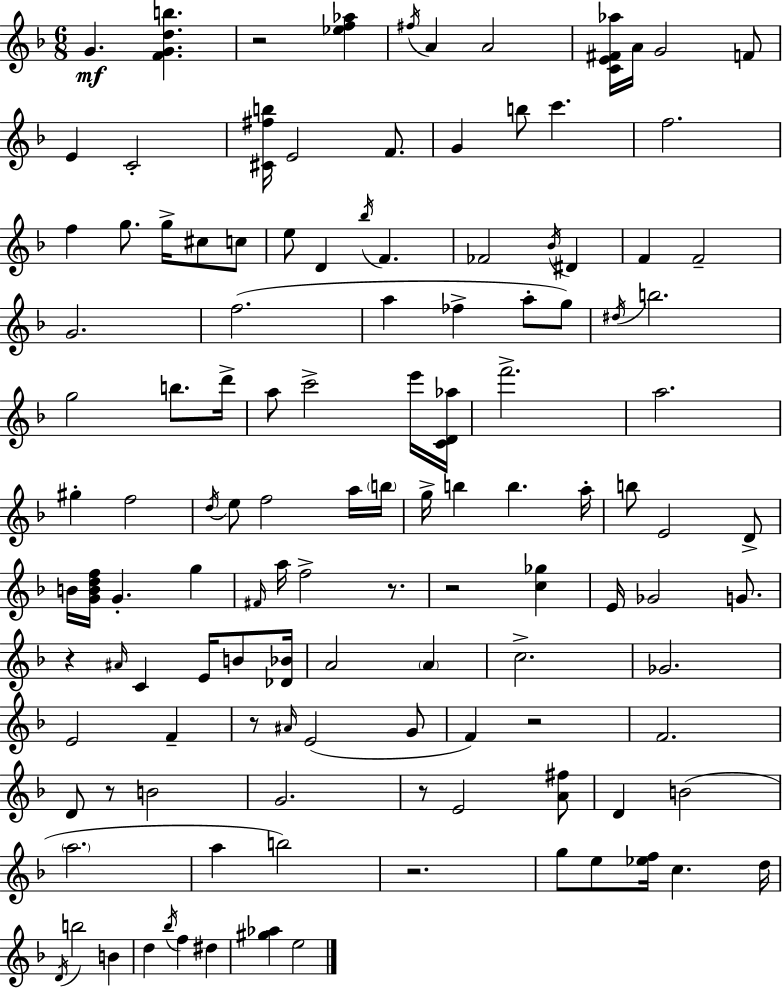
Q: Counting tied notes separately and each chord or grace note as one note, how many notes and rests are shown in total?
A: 124